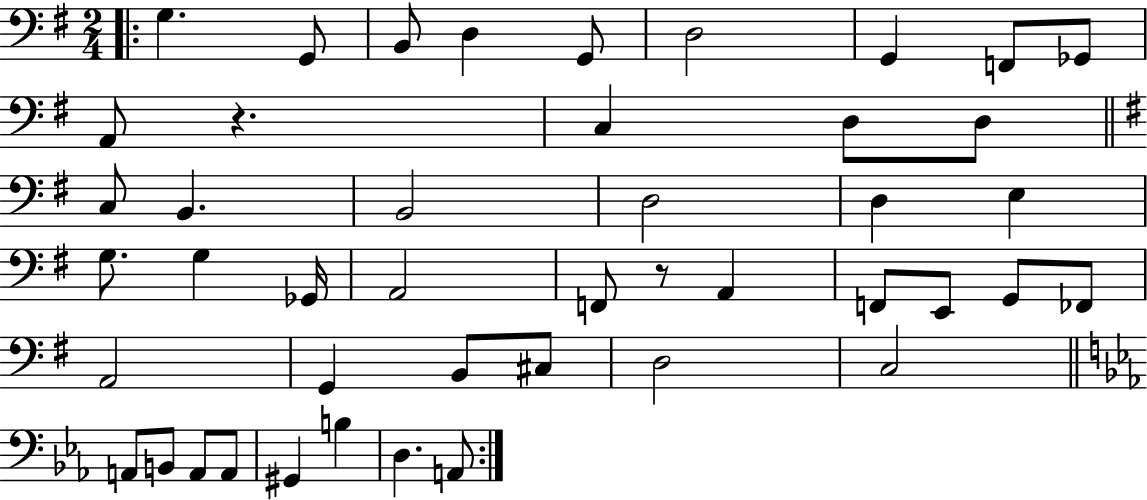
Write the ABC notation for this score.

X:1
T:
M:2/4
L:1/8
K:G clef=bass
|: G,3 G,, | B,, D,2 G,, | D,4 | G,,2 =F,, _G,, |
A,, z3 | C,2 D, D, ||
K:G clef=bass
C, B,,3 | B,,4 | D,4 | D,2 E,2 |
G,3/2 G,2 _G,,/2 | A,,4 | =F,, z A,,2 | =F,, E,, G,, _F,, |
A,,4 | G,,2 B,, ^C, | D,4 | C,4 ||
K:Eb clef=bass
=A,, =B,, =A,, =A,, | ^G,,2 =B,2 | D,3 =A,, :|